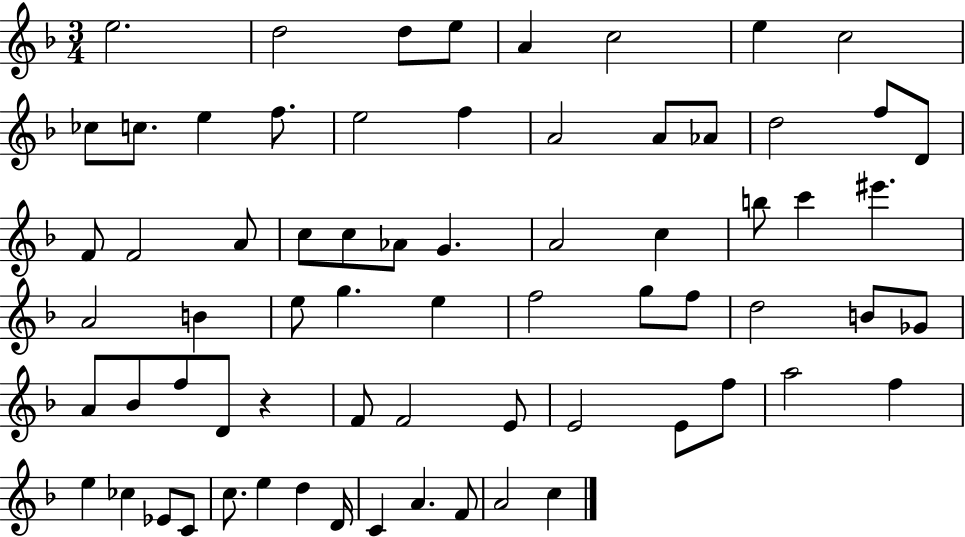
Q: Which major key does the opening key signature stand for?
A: F major